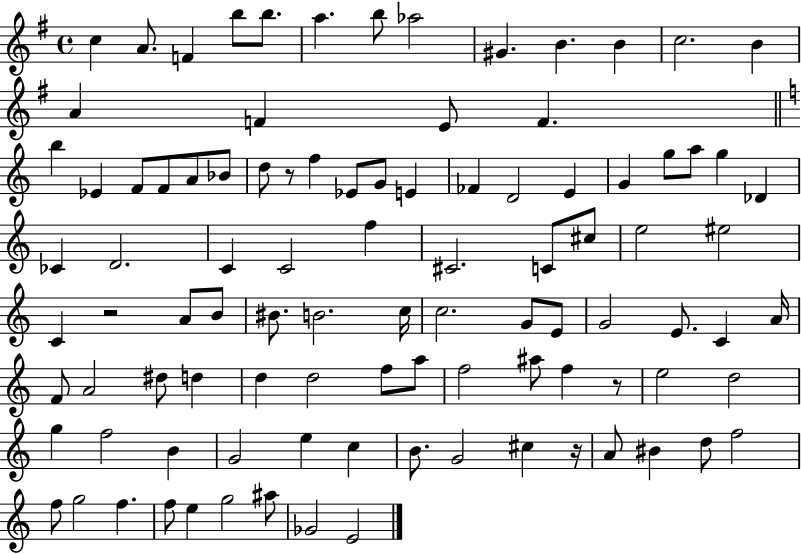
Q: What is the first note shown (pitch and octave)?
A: C5